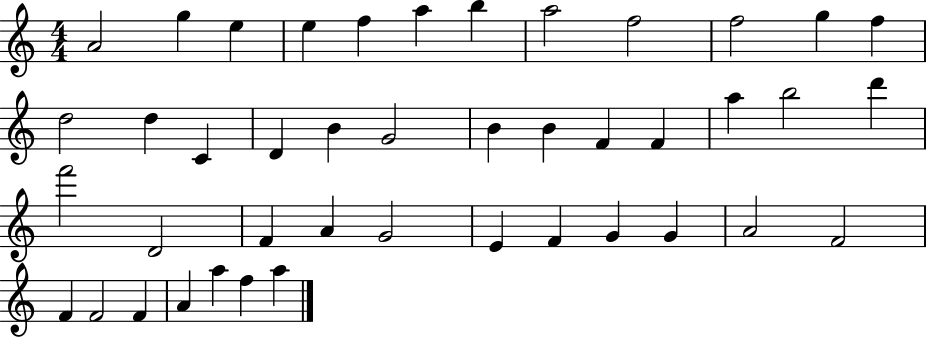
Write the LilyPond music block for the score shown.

{
  \clef treble
  \numericTimeSignature
  \time 4/4
  \key c \major
  a'2 g''4 e''4 | e''4 f''4 a''4 b''4 | a''2 f''2 | f''2 g''4 f''4 | \break d''2 d''4 c'4 | d'4 b'4 g'2 | b'4 b'4 f'4 f'4 | a''4 b''2 d'''4 | \break f'''2 d'2 | f'4 a'4 g'2 | e'4 f'4 g'4 g'4 | a'2 f'2 | \break f'4 f'2 f'4 | a'4 a''4 f''4 a''4 | \bar "|."
}